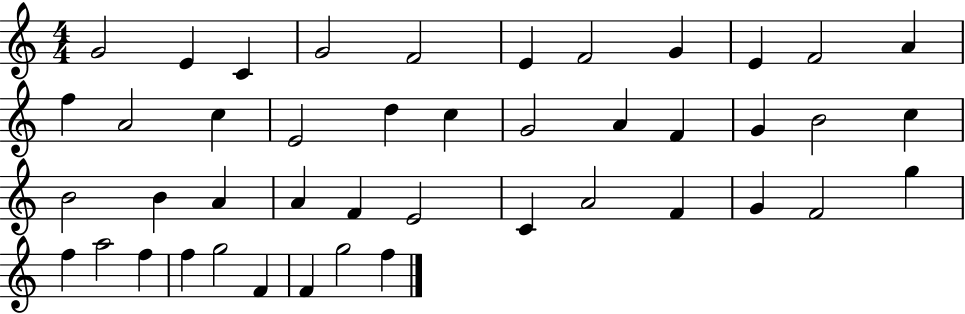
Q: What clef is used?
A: treble